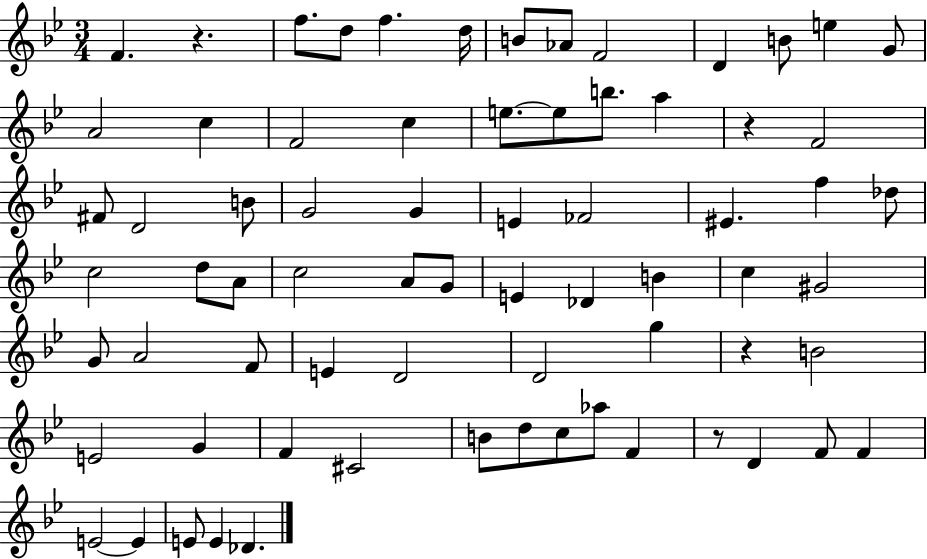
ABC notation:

X:1
T:
M:3/4
L:1/8
K:Bb
F3 z3 | f3/2 d f3 d/2 | =B _A F4 | D2 =B =e2 G |
A4 c2 | F4 c2 | =e3/2- =e =b3/2 a2 | z2 F4 |
^F D4 =B | G4 G2 | =E2 _F4 | ^E3 f2 _d |
c4 d A | c4 A G | =E2 _D2 =B2 | c2 ^G4 |
G A4 F | =E2 D4 | D4 g2 | z2 =B4 |
=E4 G2 | F2 ^C4 | =B d c _a F2 | z D2 F F2 |
=E4- =E2 | =E =E2 _D3 |]